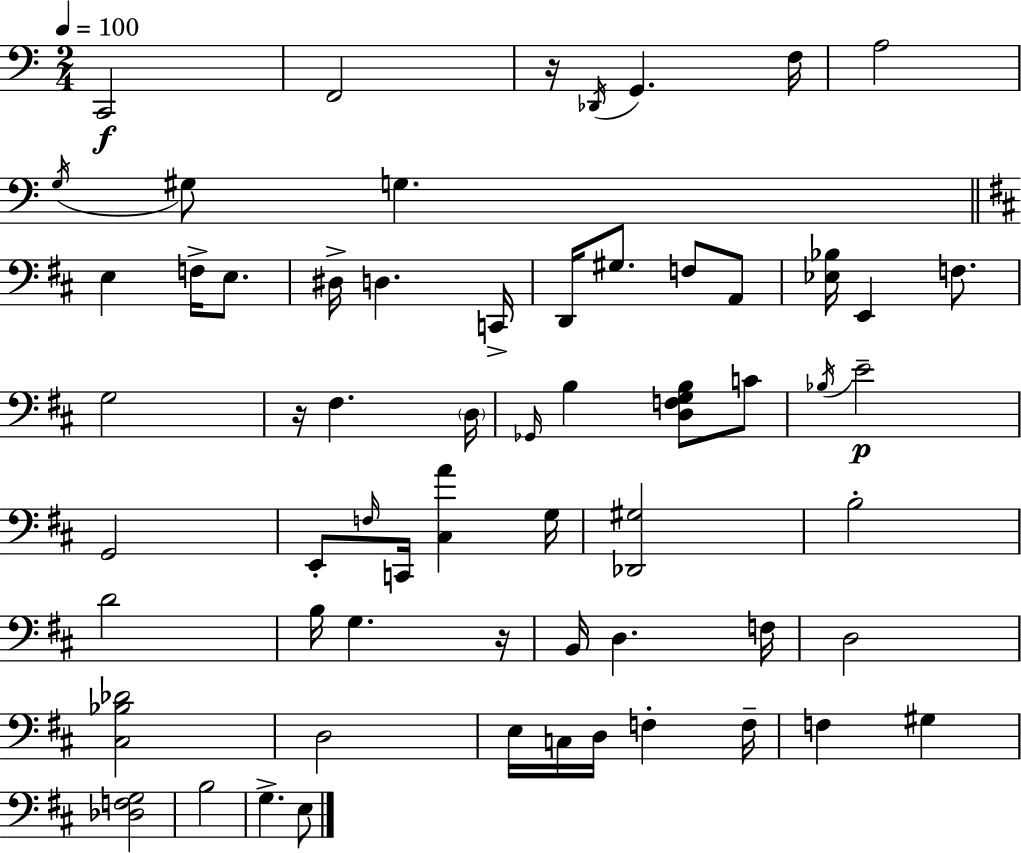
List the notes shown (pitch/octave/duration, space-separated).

C2/h F2/h R/s {Db2/s} G2/q. F3/s A3/h {G3/s} G#3/e G3/q. E3/q F3/s E3/e. D#3/s D3/q. C2/s D2/s G#3/e. F3/e A2/e [Eb3,Bb3]/s E2/q F3/e. G3/h R/s F#3/q. D3/s {Gb2/s} B3/q [D3,F3,G3,B3]/e C4/e {Bb3/s} E4/h G2/h E2/e {F3/s} C2/s [C#3,A4]/q G3/s [Db2,G#3]/h B3/h D4/h B3/s G3/q. R/s B2/s D3/q. F3/s D3/h [C#3,Bb3,Db4]/h D3/h E3/s C3/s D3/s F3/q F3/s F3/q G#3/q [Db3,F3,G3]/h B3/h G3/q. E3/e